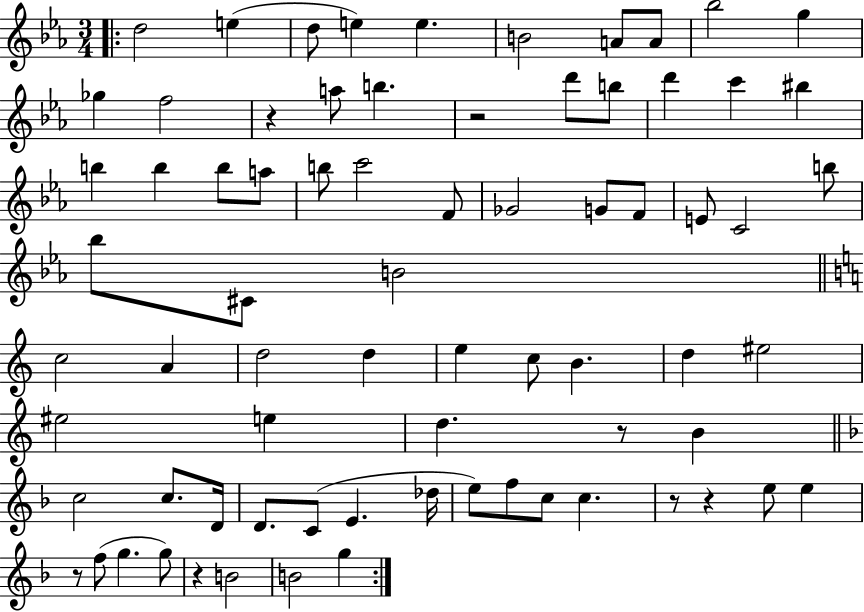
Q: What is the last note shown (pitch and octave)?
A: G5